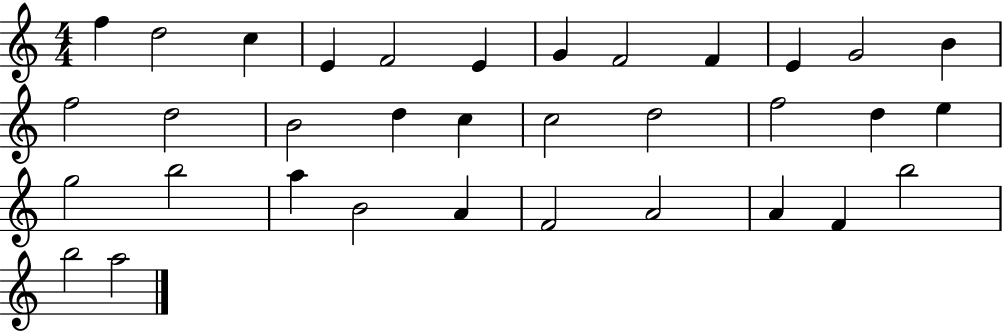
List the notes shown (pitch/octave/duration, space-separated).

F5/q D5/h C5/q E4/q F4/h E4/q G4/q F4/h F4/q E4/q G4/h B4/q F5/h D5/h B4/h D5/q C5/q C5/h D5/h F5/h D5/q E5/q G5/h B5/h A5/q B4/h A4/q F4/h A4/h A4/q F4/q B5/h B5/h A5/h